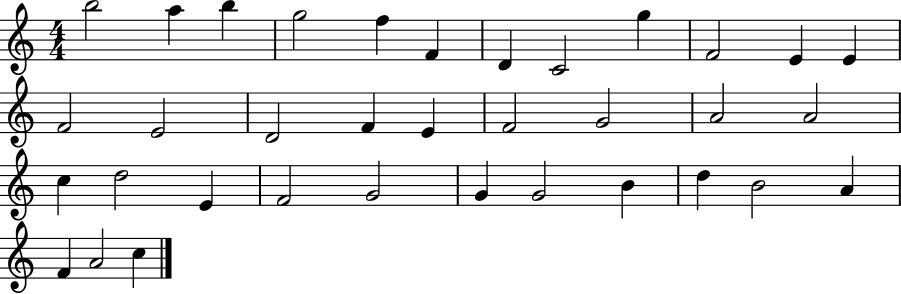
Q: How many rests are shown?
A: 0